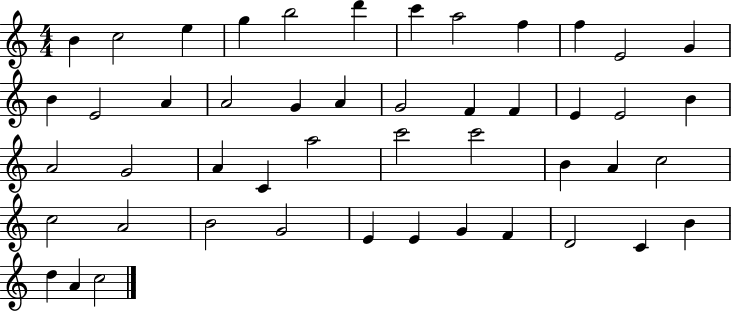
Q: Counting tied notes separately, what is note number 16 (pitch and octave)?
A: A4